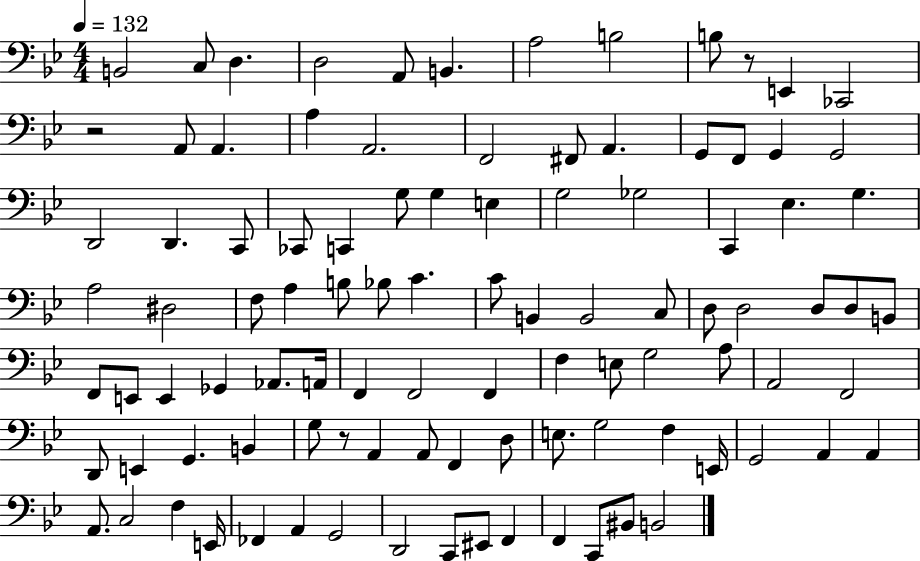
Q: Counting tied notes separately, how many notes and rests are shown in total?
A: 100